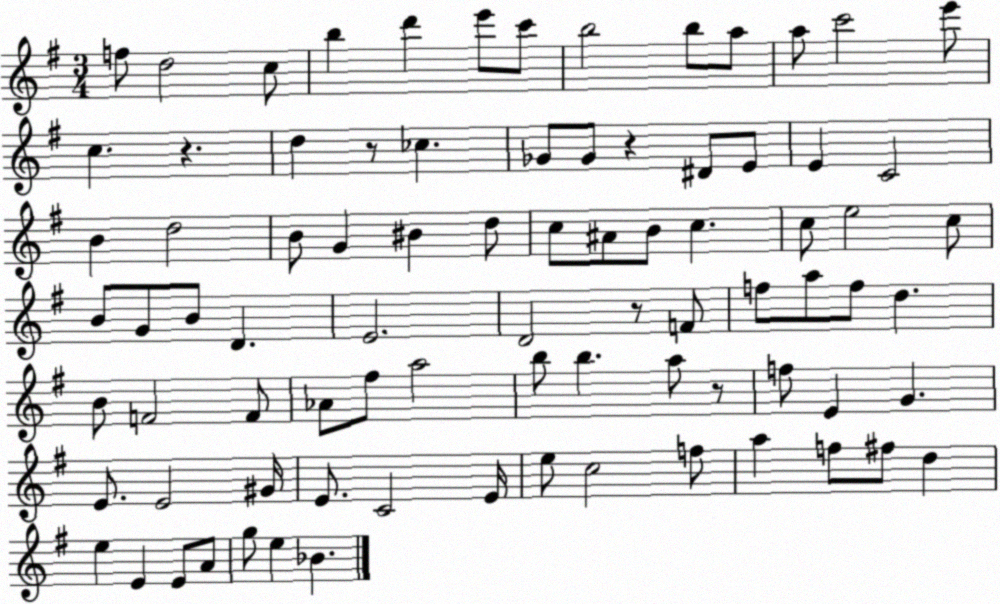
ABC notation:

X:1
T:
M:3/4
L:1/8
K:G
=f d4 c | b2 d'2 e' c' | b4 b a | a c'4 e' |
c3 z3 | d2 z _c3 | _G _G z2 ^D E | E2 C4 |
B2 d4 | B G2 ^B2 d | c ^A B c3 | c e4 c |
B G B D3 | E6 | D4 z =F | =f a =f d3 |
B =F4 =F | _A f =a4 | b b3 a z | =f E2 G3 |
E3/2 E4 ^G/2 | E3/2 C4 E/2 | e c4 =f | a2 =f ^f d2 |
e2 E2 E A | g e2 _B3 |]